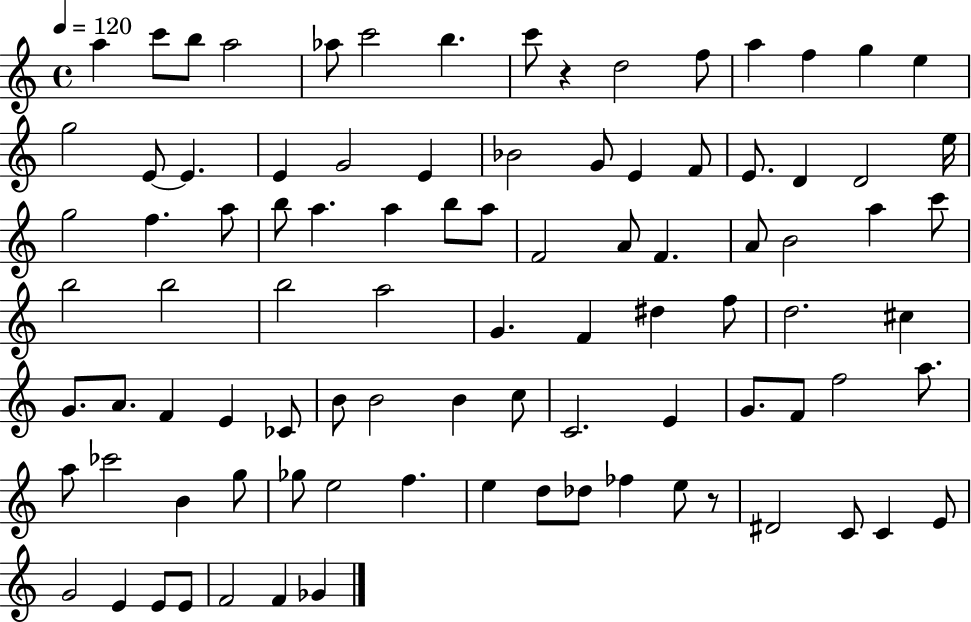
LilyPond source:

{
  \clef treble
  \time 4/4
  \defaultTimeSignature
  \key c \major
  \tempo 4 = 120
  a''4 c'''8 b''8 a''2 | aes''8 c'''2 b''4. | c'''8 r4 d''2 f''8 | a''4 f''4 g''4 e''4 | \break g''2 e'8~ e'4. | e'4 g'2 e'4 | bes'2 g'8 e'4 f'8 | e'8. d'4 d'2 e''16 | \break g''2 f''4. a''8 | b''8 a''4. a''4 b''8 a''8 | f'2 a'8 f'4. | a'8 b'2 a''4 c'''8 | \break b''2 b''2 | b''2 a''2 | g'4. f'4 dis''4 f''8 | d''2. cis''4 | \break g'8. a'8. f'4 e'4 ces'8 | b'8 b'2 b'4 c''8 | c'2. e'4 | g'8. f'8 f''2 a''8. | \break a''8 ces'''2 b'4 g''8 | ges''8 e''2 f''4. | e''4 d''8 des''8 fes''4 e''8 r8 | dis'2 c'8 c'4 e'8 | \break g'2 e'4 e'8 e'8 | f'2 f'4 ges'4 | \bar "|."
}